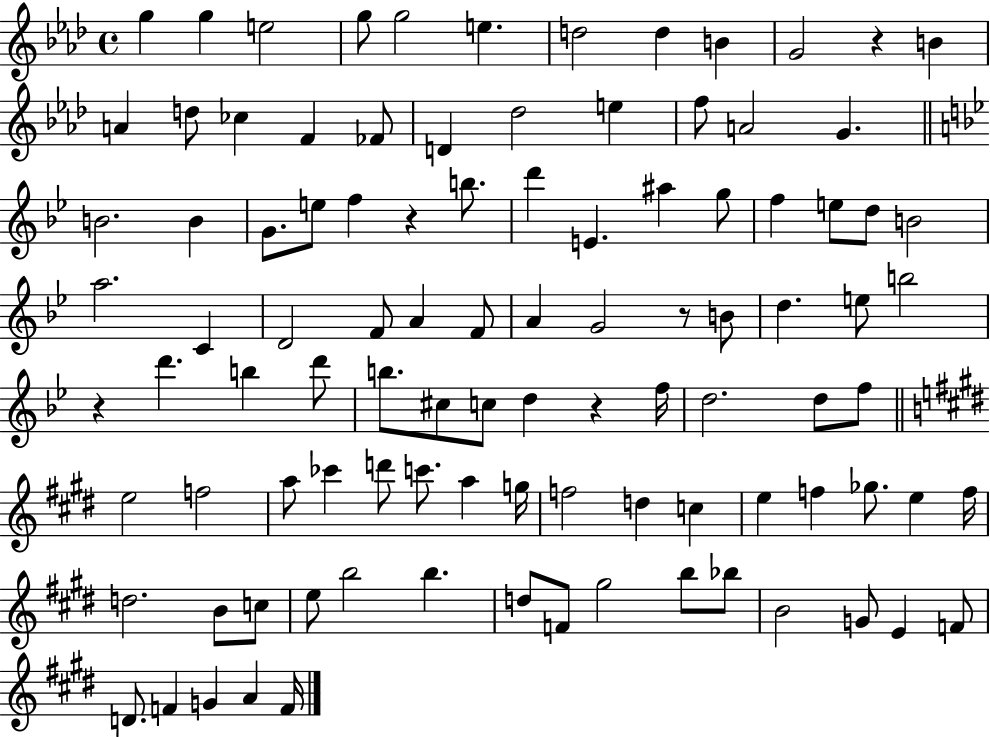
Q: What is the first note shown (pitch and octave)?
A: G5